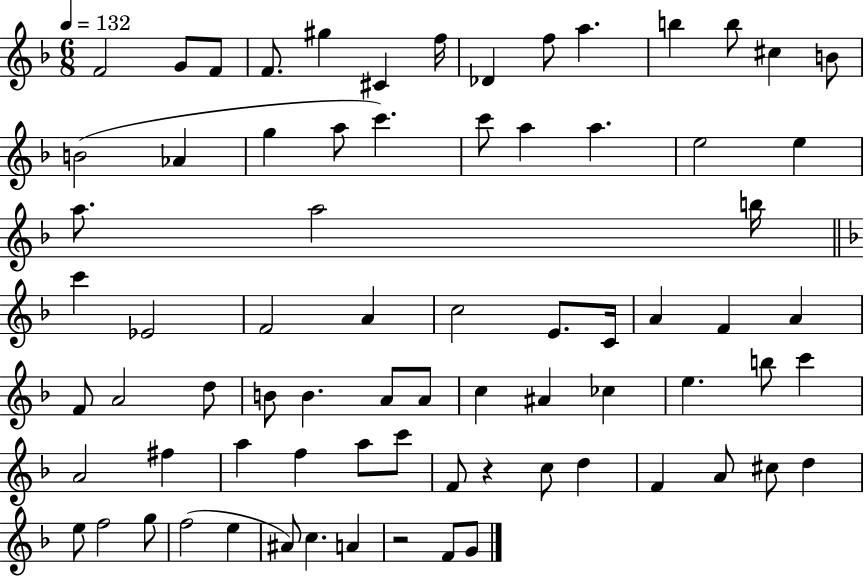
X:1
T:
M:6/8
L:1/8
Q:1/4=132
K:F
F4 G F | F3/2 ^g2 ^C2 f/2 | _D2 f a3 | =b2 =b ^c2 =B |
(=B4 _A2 | g2 a c'3) | c' a2 a3 | e4 e2 |
a3/2 a4 =b/2 ||
K:Dm
c'2 _E4 | F4 A2 | c4 E3/2 C/2 | A2 F2 A2 |
F A4 d | =B =B3 A A | c2 ^A2 _c2 | e3 =b c'2 |
A4 ^f2 | a2 f2 a c' | F z2 c d2 | F2 A ^c d2 |
e f4 g | (f4 e2 | ^A) c3 =A2 | z4 F G |]